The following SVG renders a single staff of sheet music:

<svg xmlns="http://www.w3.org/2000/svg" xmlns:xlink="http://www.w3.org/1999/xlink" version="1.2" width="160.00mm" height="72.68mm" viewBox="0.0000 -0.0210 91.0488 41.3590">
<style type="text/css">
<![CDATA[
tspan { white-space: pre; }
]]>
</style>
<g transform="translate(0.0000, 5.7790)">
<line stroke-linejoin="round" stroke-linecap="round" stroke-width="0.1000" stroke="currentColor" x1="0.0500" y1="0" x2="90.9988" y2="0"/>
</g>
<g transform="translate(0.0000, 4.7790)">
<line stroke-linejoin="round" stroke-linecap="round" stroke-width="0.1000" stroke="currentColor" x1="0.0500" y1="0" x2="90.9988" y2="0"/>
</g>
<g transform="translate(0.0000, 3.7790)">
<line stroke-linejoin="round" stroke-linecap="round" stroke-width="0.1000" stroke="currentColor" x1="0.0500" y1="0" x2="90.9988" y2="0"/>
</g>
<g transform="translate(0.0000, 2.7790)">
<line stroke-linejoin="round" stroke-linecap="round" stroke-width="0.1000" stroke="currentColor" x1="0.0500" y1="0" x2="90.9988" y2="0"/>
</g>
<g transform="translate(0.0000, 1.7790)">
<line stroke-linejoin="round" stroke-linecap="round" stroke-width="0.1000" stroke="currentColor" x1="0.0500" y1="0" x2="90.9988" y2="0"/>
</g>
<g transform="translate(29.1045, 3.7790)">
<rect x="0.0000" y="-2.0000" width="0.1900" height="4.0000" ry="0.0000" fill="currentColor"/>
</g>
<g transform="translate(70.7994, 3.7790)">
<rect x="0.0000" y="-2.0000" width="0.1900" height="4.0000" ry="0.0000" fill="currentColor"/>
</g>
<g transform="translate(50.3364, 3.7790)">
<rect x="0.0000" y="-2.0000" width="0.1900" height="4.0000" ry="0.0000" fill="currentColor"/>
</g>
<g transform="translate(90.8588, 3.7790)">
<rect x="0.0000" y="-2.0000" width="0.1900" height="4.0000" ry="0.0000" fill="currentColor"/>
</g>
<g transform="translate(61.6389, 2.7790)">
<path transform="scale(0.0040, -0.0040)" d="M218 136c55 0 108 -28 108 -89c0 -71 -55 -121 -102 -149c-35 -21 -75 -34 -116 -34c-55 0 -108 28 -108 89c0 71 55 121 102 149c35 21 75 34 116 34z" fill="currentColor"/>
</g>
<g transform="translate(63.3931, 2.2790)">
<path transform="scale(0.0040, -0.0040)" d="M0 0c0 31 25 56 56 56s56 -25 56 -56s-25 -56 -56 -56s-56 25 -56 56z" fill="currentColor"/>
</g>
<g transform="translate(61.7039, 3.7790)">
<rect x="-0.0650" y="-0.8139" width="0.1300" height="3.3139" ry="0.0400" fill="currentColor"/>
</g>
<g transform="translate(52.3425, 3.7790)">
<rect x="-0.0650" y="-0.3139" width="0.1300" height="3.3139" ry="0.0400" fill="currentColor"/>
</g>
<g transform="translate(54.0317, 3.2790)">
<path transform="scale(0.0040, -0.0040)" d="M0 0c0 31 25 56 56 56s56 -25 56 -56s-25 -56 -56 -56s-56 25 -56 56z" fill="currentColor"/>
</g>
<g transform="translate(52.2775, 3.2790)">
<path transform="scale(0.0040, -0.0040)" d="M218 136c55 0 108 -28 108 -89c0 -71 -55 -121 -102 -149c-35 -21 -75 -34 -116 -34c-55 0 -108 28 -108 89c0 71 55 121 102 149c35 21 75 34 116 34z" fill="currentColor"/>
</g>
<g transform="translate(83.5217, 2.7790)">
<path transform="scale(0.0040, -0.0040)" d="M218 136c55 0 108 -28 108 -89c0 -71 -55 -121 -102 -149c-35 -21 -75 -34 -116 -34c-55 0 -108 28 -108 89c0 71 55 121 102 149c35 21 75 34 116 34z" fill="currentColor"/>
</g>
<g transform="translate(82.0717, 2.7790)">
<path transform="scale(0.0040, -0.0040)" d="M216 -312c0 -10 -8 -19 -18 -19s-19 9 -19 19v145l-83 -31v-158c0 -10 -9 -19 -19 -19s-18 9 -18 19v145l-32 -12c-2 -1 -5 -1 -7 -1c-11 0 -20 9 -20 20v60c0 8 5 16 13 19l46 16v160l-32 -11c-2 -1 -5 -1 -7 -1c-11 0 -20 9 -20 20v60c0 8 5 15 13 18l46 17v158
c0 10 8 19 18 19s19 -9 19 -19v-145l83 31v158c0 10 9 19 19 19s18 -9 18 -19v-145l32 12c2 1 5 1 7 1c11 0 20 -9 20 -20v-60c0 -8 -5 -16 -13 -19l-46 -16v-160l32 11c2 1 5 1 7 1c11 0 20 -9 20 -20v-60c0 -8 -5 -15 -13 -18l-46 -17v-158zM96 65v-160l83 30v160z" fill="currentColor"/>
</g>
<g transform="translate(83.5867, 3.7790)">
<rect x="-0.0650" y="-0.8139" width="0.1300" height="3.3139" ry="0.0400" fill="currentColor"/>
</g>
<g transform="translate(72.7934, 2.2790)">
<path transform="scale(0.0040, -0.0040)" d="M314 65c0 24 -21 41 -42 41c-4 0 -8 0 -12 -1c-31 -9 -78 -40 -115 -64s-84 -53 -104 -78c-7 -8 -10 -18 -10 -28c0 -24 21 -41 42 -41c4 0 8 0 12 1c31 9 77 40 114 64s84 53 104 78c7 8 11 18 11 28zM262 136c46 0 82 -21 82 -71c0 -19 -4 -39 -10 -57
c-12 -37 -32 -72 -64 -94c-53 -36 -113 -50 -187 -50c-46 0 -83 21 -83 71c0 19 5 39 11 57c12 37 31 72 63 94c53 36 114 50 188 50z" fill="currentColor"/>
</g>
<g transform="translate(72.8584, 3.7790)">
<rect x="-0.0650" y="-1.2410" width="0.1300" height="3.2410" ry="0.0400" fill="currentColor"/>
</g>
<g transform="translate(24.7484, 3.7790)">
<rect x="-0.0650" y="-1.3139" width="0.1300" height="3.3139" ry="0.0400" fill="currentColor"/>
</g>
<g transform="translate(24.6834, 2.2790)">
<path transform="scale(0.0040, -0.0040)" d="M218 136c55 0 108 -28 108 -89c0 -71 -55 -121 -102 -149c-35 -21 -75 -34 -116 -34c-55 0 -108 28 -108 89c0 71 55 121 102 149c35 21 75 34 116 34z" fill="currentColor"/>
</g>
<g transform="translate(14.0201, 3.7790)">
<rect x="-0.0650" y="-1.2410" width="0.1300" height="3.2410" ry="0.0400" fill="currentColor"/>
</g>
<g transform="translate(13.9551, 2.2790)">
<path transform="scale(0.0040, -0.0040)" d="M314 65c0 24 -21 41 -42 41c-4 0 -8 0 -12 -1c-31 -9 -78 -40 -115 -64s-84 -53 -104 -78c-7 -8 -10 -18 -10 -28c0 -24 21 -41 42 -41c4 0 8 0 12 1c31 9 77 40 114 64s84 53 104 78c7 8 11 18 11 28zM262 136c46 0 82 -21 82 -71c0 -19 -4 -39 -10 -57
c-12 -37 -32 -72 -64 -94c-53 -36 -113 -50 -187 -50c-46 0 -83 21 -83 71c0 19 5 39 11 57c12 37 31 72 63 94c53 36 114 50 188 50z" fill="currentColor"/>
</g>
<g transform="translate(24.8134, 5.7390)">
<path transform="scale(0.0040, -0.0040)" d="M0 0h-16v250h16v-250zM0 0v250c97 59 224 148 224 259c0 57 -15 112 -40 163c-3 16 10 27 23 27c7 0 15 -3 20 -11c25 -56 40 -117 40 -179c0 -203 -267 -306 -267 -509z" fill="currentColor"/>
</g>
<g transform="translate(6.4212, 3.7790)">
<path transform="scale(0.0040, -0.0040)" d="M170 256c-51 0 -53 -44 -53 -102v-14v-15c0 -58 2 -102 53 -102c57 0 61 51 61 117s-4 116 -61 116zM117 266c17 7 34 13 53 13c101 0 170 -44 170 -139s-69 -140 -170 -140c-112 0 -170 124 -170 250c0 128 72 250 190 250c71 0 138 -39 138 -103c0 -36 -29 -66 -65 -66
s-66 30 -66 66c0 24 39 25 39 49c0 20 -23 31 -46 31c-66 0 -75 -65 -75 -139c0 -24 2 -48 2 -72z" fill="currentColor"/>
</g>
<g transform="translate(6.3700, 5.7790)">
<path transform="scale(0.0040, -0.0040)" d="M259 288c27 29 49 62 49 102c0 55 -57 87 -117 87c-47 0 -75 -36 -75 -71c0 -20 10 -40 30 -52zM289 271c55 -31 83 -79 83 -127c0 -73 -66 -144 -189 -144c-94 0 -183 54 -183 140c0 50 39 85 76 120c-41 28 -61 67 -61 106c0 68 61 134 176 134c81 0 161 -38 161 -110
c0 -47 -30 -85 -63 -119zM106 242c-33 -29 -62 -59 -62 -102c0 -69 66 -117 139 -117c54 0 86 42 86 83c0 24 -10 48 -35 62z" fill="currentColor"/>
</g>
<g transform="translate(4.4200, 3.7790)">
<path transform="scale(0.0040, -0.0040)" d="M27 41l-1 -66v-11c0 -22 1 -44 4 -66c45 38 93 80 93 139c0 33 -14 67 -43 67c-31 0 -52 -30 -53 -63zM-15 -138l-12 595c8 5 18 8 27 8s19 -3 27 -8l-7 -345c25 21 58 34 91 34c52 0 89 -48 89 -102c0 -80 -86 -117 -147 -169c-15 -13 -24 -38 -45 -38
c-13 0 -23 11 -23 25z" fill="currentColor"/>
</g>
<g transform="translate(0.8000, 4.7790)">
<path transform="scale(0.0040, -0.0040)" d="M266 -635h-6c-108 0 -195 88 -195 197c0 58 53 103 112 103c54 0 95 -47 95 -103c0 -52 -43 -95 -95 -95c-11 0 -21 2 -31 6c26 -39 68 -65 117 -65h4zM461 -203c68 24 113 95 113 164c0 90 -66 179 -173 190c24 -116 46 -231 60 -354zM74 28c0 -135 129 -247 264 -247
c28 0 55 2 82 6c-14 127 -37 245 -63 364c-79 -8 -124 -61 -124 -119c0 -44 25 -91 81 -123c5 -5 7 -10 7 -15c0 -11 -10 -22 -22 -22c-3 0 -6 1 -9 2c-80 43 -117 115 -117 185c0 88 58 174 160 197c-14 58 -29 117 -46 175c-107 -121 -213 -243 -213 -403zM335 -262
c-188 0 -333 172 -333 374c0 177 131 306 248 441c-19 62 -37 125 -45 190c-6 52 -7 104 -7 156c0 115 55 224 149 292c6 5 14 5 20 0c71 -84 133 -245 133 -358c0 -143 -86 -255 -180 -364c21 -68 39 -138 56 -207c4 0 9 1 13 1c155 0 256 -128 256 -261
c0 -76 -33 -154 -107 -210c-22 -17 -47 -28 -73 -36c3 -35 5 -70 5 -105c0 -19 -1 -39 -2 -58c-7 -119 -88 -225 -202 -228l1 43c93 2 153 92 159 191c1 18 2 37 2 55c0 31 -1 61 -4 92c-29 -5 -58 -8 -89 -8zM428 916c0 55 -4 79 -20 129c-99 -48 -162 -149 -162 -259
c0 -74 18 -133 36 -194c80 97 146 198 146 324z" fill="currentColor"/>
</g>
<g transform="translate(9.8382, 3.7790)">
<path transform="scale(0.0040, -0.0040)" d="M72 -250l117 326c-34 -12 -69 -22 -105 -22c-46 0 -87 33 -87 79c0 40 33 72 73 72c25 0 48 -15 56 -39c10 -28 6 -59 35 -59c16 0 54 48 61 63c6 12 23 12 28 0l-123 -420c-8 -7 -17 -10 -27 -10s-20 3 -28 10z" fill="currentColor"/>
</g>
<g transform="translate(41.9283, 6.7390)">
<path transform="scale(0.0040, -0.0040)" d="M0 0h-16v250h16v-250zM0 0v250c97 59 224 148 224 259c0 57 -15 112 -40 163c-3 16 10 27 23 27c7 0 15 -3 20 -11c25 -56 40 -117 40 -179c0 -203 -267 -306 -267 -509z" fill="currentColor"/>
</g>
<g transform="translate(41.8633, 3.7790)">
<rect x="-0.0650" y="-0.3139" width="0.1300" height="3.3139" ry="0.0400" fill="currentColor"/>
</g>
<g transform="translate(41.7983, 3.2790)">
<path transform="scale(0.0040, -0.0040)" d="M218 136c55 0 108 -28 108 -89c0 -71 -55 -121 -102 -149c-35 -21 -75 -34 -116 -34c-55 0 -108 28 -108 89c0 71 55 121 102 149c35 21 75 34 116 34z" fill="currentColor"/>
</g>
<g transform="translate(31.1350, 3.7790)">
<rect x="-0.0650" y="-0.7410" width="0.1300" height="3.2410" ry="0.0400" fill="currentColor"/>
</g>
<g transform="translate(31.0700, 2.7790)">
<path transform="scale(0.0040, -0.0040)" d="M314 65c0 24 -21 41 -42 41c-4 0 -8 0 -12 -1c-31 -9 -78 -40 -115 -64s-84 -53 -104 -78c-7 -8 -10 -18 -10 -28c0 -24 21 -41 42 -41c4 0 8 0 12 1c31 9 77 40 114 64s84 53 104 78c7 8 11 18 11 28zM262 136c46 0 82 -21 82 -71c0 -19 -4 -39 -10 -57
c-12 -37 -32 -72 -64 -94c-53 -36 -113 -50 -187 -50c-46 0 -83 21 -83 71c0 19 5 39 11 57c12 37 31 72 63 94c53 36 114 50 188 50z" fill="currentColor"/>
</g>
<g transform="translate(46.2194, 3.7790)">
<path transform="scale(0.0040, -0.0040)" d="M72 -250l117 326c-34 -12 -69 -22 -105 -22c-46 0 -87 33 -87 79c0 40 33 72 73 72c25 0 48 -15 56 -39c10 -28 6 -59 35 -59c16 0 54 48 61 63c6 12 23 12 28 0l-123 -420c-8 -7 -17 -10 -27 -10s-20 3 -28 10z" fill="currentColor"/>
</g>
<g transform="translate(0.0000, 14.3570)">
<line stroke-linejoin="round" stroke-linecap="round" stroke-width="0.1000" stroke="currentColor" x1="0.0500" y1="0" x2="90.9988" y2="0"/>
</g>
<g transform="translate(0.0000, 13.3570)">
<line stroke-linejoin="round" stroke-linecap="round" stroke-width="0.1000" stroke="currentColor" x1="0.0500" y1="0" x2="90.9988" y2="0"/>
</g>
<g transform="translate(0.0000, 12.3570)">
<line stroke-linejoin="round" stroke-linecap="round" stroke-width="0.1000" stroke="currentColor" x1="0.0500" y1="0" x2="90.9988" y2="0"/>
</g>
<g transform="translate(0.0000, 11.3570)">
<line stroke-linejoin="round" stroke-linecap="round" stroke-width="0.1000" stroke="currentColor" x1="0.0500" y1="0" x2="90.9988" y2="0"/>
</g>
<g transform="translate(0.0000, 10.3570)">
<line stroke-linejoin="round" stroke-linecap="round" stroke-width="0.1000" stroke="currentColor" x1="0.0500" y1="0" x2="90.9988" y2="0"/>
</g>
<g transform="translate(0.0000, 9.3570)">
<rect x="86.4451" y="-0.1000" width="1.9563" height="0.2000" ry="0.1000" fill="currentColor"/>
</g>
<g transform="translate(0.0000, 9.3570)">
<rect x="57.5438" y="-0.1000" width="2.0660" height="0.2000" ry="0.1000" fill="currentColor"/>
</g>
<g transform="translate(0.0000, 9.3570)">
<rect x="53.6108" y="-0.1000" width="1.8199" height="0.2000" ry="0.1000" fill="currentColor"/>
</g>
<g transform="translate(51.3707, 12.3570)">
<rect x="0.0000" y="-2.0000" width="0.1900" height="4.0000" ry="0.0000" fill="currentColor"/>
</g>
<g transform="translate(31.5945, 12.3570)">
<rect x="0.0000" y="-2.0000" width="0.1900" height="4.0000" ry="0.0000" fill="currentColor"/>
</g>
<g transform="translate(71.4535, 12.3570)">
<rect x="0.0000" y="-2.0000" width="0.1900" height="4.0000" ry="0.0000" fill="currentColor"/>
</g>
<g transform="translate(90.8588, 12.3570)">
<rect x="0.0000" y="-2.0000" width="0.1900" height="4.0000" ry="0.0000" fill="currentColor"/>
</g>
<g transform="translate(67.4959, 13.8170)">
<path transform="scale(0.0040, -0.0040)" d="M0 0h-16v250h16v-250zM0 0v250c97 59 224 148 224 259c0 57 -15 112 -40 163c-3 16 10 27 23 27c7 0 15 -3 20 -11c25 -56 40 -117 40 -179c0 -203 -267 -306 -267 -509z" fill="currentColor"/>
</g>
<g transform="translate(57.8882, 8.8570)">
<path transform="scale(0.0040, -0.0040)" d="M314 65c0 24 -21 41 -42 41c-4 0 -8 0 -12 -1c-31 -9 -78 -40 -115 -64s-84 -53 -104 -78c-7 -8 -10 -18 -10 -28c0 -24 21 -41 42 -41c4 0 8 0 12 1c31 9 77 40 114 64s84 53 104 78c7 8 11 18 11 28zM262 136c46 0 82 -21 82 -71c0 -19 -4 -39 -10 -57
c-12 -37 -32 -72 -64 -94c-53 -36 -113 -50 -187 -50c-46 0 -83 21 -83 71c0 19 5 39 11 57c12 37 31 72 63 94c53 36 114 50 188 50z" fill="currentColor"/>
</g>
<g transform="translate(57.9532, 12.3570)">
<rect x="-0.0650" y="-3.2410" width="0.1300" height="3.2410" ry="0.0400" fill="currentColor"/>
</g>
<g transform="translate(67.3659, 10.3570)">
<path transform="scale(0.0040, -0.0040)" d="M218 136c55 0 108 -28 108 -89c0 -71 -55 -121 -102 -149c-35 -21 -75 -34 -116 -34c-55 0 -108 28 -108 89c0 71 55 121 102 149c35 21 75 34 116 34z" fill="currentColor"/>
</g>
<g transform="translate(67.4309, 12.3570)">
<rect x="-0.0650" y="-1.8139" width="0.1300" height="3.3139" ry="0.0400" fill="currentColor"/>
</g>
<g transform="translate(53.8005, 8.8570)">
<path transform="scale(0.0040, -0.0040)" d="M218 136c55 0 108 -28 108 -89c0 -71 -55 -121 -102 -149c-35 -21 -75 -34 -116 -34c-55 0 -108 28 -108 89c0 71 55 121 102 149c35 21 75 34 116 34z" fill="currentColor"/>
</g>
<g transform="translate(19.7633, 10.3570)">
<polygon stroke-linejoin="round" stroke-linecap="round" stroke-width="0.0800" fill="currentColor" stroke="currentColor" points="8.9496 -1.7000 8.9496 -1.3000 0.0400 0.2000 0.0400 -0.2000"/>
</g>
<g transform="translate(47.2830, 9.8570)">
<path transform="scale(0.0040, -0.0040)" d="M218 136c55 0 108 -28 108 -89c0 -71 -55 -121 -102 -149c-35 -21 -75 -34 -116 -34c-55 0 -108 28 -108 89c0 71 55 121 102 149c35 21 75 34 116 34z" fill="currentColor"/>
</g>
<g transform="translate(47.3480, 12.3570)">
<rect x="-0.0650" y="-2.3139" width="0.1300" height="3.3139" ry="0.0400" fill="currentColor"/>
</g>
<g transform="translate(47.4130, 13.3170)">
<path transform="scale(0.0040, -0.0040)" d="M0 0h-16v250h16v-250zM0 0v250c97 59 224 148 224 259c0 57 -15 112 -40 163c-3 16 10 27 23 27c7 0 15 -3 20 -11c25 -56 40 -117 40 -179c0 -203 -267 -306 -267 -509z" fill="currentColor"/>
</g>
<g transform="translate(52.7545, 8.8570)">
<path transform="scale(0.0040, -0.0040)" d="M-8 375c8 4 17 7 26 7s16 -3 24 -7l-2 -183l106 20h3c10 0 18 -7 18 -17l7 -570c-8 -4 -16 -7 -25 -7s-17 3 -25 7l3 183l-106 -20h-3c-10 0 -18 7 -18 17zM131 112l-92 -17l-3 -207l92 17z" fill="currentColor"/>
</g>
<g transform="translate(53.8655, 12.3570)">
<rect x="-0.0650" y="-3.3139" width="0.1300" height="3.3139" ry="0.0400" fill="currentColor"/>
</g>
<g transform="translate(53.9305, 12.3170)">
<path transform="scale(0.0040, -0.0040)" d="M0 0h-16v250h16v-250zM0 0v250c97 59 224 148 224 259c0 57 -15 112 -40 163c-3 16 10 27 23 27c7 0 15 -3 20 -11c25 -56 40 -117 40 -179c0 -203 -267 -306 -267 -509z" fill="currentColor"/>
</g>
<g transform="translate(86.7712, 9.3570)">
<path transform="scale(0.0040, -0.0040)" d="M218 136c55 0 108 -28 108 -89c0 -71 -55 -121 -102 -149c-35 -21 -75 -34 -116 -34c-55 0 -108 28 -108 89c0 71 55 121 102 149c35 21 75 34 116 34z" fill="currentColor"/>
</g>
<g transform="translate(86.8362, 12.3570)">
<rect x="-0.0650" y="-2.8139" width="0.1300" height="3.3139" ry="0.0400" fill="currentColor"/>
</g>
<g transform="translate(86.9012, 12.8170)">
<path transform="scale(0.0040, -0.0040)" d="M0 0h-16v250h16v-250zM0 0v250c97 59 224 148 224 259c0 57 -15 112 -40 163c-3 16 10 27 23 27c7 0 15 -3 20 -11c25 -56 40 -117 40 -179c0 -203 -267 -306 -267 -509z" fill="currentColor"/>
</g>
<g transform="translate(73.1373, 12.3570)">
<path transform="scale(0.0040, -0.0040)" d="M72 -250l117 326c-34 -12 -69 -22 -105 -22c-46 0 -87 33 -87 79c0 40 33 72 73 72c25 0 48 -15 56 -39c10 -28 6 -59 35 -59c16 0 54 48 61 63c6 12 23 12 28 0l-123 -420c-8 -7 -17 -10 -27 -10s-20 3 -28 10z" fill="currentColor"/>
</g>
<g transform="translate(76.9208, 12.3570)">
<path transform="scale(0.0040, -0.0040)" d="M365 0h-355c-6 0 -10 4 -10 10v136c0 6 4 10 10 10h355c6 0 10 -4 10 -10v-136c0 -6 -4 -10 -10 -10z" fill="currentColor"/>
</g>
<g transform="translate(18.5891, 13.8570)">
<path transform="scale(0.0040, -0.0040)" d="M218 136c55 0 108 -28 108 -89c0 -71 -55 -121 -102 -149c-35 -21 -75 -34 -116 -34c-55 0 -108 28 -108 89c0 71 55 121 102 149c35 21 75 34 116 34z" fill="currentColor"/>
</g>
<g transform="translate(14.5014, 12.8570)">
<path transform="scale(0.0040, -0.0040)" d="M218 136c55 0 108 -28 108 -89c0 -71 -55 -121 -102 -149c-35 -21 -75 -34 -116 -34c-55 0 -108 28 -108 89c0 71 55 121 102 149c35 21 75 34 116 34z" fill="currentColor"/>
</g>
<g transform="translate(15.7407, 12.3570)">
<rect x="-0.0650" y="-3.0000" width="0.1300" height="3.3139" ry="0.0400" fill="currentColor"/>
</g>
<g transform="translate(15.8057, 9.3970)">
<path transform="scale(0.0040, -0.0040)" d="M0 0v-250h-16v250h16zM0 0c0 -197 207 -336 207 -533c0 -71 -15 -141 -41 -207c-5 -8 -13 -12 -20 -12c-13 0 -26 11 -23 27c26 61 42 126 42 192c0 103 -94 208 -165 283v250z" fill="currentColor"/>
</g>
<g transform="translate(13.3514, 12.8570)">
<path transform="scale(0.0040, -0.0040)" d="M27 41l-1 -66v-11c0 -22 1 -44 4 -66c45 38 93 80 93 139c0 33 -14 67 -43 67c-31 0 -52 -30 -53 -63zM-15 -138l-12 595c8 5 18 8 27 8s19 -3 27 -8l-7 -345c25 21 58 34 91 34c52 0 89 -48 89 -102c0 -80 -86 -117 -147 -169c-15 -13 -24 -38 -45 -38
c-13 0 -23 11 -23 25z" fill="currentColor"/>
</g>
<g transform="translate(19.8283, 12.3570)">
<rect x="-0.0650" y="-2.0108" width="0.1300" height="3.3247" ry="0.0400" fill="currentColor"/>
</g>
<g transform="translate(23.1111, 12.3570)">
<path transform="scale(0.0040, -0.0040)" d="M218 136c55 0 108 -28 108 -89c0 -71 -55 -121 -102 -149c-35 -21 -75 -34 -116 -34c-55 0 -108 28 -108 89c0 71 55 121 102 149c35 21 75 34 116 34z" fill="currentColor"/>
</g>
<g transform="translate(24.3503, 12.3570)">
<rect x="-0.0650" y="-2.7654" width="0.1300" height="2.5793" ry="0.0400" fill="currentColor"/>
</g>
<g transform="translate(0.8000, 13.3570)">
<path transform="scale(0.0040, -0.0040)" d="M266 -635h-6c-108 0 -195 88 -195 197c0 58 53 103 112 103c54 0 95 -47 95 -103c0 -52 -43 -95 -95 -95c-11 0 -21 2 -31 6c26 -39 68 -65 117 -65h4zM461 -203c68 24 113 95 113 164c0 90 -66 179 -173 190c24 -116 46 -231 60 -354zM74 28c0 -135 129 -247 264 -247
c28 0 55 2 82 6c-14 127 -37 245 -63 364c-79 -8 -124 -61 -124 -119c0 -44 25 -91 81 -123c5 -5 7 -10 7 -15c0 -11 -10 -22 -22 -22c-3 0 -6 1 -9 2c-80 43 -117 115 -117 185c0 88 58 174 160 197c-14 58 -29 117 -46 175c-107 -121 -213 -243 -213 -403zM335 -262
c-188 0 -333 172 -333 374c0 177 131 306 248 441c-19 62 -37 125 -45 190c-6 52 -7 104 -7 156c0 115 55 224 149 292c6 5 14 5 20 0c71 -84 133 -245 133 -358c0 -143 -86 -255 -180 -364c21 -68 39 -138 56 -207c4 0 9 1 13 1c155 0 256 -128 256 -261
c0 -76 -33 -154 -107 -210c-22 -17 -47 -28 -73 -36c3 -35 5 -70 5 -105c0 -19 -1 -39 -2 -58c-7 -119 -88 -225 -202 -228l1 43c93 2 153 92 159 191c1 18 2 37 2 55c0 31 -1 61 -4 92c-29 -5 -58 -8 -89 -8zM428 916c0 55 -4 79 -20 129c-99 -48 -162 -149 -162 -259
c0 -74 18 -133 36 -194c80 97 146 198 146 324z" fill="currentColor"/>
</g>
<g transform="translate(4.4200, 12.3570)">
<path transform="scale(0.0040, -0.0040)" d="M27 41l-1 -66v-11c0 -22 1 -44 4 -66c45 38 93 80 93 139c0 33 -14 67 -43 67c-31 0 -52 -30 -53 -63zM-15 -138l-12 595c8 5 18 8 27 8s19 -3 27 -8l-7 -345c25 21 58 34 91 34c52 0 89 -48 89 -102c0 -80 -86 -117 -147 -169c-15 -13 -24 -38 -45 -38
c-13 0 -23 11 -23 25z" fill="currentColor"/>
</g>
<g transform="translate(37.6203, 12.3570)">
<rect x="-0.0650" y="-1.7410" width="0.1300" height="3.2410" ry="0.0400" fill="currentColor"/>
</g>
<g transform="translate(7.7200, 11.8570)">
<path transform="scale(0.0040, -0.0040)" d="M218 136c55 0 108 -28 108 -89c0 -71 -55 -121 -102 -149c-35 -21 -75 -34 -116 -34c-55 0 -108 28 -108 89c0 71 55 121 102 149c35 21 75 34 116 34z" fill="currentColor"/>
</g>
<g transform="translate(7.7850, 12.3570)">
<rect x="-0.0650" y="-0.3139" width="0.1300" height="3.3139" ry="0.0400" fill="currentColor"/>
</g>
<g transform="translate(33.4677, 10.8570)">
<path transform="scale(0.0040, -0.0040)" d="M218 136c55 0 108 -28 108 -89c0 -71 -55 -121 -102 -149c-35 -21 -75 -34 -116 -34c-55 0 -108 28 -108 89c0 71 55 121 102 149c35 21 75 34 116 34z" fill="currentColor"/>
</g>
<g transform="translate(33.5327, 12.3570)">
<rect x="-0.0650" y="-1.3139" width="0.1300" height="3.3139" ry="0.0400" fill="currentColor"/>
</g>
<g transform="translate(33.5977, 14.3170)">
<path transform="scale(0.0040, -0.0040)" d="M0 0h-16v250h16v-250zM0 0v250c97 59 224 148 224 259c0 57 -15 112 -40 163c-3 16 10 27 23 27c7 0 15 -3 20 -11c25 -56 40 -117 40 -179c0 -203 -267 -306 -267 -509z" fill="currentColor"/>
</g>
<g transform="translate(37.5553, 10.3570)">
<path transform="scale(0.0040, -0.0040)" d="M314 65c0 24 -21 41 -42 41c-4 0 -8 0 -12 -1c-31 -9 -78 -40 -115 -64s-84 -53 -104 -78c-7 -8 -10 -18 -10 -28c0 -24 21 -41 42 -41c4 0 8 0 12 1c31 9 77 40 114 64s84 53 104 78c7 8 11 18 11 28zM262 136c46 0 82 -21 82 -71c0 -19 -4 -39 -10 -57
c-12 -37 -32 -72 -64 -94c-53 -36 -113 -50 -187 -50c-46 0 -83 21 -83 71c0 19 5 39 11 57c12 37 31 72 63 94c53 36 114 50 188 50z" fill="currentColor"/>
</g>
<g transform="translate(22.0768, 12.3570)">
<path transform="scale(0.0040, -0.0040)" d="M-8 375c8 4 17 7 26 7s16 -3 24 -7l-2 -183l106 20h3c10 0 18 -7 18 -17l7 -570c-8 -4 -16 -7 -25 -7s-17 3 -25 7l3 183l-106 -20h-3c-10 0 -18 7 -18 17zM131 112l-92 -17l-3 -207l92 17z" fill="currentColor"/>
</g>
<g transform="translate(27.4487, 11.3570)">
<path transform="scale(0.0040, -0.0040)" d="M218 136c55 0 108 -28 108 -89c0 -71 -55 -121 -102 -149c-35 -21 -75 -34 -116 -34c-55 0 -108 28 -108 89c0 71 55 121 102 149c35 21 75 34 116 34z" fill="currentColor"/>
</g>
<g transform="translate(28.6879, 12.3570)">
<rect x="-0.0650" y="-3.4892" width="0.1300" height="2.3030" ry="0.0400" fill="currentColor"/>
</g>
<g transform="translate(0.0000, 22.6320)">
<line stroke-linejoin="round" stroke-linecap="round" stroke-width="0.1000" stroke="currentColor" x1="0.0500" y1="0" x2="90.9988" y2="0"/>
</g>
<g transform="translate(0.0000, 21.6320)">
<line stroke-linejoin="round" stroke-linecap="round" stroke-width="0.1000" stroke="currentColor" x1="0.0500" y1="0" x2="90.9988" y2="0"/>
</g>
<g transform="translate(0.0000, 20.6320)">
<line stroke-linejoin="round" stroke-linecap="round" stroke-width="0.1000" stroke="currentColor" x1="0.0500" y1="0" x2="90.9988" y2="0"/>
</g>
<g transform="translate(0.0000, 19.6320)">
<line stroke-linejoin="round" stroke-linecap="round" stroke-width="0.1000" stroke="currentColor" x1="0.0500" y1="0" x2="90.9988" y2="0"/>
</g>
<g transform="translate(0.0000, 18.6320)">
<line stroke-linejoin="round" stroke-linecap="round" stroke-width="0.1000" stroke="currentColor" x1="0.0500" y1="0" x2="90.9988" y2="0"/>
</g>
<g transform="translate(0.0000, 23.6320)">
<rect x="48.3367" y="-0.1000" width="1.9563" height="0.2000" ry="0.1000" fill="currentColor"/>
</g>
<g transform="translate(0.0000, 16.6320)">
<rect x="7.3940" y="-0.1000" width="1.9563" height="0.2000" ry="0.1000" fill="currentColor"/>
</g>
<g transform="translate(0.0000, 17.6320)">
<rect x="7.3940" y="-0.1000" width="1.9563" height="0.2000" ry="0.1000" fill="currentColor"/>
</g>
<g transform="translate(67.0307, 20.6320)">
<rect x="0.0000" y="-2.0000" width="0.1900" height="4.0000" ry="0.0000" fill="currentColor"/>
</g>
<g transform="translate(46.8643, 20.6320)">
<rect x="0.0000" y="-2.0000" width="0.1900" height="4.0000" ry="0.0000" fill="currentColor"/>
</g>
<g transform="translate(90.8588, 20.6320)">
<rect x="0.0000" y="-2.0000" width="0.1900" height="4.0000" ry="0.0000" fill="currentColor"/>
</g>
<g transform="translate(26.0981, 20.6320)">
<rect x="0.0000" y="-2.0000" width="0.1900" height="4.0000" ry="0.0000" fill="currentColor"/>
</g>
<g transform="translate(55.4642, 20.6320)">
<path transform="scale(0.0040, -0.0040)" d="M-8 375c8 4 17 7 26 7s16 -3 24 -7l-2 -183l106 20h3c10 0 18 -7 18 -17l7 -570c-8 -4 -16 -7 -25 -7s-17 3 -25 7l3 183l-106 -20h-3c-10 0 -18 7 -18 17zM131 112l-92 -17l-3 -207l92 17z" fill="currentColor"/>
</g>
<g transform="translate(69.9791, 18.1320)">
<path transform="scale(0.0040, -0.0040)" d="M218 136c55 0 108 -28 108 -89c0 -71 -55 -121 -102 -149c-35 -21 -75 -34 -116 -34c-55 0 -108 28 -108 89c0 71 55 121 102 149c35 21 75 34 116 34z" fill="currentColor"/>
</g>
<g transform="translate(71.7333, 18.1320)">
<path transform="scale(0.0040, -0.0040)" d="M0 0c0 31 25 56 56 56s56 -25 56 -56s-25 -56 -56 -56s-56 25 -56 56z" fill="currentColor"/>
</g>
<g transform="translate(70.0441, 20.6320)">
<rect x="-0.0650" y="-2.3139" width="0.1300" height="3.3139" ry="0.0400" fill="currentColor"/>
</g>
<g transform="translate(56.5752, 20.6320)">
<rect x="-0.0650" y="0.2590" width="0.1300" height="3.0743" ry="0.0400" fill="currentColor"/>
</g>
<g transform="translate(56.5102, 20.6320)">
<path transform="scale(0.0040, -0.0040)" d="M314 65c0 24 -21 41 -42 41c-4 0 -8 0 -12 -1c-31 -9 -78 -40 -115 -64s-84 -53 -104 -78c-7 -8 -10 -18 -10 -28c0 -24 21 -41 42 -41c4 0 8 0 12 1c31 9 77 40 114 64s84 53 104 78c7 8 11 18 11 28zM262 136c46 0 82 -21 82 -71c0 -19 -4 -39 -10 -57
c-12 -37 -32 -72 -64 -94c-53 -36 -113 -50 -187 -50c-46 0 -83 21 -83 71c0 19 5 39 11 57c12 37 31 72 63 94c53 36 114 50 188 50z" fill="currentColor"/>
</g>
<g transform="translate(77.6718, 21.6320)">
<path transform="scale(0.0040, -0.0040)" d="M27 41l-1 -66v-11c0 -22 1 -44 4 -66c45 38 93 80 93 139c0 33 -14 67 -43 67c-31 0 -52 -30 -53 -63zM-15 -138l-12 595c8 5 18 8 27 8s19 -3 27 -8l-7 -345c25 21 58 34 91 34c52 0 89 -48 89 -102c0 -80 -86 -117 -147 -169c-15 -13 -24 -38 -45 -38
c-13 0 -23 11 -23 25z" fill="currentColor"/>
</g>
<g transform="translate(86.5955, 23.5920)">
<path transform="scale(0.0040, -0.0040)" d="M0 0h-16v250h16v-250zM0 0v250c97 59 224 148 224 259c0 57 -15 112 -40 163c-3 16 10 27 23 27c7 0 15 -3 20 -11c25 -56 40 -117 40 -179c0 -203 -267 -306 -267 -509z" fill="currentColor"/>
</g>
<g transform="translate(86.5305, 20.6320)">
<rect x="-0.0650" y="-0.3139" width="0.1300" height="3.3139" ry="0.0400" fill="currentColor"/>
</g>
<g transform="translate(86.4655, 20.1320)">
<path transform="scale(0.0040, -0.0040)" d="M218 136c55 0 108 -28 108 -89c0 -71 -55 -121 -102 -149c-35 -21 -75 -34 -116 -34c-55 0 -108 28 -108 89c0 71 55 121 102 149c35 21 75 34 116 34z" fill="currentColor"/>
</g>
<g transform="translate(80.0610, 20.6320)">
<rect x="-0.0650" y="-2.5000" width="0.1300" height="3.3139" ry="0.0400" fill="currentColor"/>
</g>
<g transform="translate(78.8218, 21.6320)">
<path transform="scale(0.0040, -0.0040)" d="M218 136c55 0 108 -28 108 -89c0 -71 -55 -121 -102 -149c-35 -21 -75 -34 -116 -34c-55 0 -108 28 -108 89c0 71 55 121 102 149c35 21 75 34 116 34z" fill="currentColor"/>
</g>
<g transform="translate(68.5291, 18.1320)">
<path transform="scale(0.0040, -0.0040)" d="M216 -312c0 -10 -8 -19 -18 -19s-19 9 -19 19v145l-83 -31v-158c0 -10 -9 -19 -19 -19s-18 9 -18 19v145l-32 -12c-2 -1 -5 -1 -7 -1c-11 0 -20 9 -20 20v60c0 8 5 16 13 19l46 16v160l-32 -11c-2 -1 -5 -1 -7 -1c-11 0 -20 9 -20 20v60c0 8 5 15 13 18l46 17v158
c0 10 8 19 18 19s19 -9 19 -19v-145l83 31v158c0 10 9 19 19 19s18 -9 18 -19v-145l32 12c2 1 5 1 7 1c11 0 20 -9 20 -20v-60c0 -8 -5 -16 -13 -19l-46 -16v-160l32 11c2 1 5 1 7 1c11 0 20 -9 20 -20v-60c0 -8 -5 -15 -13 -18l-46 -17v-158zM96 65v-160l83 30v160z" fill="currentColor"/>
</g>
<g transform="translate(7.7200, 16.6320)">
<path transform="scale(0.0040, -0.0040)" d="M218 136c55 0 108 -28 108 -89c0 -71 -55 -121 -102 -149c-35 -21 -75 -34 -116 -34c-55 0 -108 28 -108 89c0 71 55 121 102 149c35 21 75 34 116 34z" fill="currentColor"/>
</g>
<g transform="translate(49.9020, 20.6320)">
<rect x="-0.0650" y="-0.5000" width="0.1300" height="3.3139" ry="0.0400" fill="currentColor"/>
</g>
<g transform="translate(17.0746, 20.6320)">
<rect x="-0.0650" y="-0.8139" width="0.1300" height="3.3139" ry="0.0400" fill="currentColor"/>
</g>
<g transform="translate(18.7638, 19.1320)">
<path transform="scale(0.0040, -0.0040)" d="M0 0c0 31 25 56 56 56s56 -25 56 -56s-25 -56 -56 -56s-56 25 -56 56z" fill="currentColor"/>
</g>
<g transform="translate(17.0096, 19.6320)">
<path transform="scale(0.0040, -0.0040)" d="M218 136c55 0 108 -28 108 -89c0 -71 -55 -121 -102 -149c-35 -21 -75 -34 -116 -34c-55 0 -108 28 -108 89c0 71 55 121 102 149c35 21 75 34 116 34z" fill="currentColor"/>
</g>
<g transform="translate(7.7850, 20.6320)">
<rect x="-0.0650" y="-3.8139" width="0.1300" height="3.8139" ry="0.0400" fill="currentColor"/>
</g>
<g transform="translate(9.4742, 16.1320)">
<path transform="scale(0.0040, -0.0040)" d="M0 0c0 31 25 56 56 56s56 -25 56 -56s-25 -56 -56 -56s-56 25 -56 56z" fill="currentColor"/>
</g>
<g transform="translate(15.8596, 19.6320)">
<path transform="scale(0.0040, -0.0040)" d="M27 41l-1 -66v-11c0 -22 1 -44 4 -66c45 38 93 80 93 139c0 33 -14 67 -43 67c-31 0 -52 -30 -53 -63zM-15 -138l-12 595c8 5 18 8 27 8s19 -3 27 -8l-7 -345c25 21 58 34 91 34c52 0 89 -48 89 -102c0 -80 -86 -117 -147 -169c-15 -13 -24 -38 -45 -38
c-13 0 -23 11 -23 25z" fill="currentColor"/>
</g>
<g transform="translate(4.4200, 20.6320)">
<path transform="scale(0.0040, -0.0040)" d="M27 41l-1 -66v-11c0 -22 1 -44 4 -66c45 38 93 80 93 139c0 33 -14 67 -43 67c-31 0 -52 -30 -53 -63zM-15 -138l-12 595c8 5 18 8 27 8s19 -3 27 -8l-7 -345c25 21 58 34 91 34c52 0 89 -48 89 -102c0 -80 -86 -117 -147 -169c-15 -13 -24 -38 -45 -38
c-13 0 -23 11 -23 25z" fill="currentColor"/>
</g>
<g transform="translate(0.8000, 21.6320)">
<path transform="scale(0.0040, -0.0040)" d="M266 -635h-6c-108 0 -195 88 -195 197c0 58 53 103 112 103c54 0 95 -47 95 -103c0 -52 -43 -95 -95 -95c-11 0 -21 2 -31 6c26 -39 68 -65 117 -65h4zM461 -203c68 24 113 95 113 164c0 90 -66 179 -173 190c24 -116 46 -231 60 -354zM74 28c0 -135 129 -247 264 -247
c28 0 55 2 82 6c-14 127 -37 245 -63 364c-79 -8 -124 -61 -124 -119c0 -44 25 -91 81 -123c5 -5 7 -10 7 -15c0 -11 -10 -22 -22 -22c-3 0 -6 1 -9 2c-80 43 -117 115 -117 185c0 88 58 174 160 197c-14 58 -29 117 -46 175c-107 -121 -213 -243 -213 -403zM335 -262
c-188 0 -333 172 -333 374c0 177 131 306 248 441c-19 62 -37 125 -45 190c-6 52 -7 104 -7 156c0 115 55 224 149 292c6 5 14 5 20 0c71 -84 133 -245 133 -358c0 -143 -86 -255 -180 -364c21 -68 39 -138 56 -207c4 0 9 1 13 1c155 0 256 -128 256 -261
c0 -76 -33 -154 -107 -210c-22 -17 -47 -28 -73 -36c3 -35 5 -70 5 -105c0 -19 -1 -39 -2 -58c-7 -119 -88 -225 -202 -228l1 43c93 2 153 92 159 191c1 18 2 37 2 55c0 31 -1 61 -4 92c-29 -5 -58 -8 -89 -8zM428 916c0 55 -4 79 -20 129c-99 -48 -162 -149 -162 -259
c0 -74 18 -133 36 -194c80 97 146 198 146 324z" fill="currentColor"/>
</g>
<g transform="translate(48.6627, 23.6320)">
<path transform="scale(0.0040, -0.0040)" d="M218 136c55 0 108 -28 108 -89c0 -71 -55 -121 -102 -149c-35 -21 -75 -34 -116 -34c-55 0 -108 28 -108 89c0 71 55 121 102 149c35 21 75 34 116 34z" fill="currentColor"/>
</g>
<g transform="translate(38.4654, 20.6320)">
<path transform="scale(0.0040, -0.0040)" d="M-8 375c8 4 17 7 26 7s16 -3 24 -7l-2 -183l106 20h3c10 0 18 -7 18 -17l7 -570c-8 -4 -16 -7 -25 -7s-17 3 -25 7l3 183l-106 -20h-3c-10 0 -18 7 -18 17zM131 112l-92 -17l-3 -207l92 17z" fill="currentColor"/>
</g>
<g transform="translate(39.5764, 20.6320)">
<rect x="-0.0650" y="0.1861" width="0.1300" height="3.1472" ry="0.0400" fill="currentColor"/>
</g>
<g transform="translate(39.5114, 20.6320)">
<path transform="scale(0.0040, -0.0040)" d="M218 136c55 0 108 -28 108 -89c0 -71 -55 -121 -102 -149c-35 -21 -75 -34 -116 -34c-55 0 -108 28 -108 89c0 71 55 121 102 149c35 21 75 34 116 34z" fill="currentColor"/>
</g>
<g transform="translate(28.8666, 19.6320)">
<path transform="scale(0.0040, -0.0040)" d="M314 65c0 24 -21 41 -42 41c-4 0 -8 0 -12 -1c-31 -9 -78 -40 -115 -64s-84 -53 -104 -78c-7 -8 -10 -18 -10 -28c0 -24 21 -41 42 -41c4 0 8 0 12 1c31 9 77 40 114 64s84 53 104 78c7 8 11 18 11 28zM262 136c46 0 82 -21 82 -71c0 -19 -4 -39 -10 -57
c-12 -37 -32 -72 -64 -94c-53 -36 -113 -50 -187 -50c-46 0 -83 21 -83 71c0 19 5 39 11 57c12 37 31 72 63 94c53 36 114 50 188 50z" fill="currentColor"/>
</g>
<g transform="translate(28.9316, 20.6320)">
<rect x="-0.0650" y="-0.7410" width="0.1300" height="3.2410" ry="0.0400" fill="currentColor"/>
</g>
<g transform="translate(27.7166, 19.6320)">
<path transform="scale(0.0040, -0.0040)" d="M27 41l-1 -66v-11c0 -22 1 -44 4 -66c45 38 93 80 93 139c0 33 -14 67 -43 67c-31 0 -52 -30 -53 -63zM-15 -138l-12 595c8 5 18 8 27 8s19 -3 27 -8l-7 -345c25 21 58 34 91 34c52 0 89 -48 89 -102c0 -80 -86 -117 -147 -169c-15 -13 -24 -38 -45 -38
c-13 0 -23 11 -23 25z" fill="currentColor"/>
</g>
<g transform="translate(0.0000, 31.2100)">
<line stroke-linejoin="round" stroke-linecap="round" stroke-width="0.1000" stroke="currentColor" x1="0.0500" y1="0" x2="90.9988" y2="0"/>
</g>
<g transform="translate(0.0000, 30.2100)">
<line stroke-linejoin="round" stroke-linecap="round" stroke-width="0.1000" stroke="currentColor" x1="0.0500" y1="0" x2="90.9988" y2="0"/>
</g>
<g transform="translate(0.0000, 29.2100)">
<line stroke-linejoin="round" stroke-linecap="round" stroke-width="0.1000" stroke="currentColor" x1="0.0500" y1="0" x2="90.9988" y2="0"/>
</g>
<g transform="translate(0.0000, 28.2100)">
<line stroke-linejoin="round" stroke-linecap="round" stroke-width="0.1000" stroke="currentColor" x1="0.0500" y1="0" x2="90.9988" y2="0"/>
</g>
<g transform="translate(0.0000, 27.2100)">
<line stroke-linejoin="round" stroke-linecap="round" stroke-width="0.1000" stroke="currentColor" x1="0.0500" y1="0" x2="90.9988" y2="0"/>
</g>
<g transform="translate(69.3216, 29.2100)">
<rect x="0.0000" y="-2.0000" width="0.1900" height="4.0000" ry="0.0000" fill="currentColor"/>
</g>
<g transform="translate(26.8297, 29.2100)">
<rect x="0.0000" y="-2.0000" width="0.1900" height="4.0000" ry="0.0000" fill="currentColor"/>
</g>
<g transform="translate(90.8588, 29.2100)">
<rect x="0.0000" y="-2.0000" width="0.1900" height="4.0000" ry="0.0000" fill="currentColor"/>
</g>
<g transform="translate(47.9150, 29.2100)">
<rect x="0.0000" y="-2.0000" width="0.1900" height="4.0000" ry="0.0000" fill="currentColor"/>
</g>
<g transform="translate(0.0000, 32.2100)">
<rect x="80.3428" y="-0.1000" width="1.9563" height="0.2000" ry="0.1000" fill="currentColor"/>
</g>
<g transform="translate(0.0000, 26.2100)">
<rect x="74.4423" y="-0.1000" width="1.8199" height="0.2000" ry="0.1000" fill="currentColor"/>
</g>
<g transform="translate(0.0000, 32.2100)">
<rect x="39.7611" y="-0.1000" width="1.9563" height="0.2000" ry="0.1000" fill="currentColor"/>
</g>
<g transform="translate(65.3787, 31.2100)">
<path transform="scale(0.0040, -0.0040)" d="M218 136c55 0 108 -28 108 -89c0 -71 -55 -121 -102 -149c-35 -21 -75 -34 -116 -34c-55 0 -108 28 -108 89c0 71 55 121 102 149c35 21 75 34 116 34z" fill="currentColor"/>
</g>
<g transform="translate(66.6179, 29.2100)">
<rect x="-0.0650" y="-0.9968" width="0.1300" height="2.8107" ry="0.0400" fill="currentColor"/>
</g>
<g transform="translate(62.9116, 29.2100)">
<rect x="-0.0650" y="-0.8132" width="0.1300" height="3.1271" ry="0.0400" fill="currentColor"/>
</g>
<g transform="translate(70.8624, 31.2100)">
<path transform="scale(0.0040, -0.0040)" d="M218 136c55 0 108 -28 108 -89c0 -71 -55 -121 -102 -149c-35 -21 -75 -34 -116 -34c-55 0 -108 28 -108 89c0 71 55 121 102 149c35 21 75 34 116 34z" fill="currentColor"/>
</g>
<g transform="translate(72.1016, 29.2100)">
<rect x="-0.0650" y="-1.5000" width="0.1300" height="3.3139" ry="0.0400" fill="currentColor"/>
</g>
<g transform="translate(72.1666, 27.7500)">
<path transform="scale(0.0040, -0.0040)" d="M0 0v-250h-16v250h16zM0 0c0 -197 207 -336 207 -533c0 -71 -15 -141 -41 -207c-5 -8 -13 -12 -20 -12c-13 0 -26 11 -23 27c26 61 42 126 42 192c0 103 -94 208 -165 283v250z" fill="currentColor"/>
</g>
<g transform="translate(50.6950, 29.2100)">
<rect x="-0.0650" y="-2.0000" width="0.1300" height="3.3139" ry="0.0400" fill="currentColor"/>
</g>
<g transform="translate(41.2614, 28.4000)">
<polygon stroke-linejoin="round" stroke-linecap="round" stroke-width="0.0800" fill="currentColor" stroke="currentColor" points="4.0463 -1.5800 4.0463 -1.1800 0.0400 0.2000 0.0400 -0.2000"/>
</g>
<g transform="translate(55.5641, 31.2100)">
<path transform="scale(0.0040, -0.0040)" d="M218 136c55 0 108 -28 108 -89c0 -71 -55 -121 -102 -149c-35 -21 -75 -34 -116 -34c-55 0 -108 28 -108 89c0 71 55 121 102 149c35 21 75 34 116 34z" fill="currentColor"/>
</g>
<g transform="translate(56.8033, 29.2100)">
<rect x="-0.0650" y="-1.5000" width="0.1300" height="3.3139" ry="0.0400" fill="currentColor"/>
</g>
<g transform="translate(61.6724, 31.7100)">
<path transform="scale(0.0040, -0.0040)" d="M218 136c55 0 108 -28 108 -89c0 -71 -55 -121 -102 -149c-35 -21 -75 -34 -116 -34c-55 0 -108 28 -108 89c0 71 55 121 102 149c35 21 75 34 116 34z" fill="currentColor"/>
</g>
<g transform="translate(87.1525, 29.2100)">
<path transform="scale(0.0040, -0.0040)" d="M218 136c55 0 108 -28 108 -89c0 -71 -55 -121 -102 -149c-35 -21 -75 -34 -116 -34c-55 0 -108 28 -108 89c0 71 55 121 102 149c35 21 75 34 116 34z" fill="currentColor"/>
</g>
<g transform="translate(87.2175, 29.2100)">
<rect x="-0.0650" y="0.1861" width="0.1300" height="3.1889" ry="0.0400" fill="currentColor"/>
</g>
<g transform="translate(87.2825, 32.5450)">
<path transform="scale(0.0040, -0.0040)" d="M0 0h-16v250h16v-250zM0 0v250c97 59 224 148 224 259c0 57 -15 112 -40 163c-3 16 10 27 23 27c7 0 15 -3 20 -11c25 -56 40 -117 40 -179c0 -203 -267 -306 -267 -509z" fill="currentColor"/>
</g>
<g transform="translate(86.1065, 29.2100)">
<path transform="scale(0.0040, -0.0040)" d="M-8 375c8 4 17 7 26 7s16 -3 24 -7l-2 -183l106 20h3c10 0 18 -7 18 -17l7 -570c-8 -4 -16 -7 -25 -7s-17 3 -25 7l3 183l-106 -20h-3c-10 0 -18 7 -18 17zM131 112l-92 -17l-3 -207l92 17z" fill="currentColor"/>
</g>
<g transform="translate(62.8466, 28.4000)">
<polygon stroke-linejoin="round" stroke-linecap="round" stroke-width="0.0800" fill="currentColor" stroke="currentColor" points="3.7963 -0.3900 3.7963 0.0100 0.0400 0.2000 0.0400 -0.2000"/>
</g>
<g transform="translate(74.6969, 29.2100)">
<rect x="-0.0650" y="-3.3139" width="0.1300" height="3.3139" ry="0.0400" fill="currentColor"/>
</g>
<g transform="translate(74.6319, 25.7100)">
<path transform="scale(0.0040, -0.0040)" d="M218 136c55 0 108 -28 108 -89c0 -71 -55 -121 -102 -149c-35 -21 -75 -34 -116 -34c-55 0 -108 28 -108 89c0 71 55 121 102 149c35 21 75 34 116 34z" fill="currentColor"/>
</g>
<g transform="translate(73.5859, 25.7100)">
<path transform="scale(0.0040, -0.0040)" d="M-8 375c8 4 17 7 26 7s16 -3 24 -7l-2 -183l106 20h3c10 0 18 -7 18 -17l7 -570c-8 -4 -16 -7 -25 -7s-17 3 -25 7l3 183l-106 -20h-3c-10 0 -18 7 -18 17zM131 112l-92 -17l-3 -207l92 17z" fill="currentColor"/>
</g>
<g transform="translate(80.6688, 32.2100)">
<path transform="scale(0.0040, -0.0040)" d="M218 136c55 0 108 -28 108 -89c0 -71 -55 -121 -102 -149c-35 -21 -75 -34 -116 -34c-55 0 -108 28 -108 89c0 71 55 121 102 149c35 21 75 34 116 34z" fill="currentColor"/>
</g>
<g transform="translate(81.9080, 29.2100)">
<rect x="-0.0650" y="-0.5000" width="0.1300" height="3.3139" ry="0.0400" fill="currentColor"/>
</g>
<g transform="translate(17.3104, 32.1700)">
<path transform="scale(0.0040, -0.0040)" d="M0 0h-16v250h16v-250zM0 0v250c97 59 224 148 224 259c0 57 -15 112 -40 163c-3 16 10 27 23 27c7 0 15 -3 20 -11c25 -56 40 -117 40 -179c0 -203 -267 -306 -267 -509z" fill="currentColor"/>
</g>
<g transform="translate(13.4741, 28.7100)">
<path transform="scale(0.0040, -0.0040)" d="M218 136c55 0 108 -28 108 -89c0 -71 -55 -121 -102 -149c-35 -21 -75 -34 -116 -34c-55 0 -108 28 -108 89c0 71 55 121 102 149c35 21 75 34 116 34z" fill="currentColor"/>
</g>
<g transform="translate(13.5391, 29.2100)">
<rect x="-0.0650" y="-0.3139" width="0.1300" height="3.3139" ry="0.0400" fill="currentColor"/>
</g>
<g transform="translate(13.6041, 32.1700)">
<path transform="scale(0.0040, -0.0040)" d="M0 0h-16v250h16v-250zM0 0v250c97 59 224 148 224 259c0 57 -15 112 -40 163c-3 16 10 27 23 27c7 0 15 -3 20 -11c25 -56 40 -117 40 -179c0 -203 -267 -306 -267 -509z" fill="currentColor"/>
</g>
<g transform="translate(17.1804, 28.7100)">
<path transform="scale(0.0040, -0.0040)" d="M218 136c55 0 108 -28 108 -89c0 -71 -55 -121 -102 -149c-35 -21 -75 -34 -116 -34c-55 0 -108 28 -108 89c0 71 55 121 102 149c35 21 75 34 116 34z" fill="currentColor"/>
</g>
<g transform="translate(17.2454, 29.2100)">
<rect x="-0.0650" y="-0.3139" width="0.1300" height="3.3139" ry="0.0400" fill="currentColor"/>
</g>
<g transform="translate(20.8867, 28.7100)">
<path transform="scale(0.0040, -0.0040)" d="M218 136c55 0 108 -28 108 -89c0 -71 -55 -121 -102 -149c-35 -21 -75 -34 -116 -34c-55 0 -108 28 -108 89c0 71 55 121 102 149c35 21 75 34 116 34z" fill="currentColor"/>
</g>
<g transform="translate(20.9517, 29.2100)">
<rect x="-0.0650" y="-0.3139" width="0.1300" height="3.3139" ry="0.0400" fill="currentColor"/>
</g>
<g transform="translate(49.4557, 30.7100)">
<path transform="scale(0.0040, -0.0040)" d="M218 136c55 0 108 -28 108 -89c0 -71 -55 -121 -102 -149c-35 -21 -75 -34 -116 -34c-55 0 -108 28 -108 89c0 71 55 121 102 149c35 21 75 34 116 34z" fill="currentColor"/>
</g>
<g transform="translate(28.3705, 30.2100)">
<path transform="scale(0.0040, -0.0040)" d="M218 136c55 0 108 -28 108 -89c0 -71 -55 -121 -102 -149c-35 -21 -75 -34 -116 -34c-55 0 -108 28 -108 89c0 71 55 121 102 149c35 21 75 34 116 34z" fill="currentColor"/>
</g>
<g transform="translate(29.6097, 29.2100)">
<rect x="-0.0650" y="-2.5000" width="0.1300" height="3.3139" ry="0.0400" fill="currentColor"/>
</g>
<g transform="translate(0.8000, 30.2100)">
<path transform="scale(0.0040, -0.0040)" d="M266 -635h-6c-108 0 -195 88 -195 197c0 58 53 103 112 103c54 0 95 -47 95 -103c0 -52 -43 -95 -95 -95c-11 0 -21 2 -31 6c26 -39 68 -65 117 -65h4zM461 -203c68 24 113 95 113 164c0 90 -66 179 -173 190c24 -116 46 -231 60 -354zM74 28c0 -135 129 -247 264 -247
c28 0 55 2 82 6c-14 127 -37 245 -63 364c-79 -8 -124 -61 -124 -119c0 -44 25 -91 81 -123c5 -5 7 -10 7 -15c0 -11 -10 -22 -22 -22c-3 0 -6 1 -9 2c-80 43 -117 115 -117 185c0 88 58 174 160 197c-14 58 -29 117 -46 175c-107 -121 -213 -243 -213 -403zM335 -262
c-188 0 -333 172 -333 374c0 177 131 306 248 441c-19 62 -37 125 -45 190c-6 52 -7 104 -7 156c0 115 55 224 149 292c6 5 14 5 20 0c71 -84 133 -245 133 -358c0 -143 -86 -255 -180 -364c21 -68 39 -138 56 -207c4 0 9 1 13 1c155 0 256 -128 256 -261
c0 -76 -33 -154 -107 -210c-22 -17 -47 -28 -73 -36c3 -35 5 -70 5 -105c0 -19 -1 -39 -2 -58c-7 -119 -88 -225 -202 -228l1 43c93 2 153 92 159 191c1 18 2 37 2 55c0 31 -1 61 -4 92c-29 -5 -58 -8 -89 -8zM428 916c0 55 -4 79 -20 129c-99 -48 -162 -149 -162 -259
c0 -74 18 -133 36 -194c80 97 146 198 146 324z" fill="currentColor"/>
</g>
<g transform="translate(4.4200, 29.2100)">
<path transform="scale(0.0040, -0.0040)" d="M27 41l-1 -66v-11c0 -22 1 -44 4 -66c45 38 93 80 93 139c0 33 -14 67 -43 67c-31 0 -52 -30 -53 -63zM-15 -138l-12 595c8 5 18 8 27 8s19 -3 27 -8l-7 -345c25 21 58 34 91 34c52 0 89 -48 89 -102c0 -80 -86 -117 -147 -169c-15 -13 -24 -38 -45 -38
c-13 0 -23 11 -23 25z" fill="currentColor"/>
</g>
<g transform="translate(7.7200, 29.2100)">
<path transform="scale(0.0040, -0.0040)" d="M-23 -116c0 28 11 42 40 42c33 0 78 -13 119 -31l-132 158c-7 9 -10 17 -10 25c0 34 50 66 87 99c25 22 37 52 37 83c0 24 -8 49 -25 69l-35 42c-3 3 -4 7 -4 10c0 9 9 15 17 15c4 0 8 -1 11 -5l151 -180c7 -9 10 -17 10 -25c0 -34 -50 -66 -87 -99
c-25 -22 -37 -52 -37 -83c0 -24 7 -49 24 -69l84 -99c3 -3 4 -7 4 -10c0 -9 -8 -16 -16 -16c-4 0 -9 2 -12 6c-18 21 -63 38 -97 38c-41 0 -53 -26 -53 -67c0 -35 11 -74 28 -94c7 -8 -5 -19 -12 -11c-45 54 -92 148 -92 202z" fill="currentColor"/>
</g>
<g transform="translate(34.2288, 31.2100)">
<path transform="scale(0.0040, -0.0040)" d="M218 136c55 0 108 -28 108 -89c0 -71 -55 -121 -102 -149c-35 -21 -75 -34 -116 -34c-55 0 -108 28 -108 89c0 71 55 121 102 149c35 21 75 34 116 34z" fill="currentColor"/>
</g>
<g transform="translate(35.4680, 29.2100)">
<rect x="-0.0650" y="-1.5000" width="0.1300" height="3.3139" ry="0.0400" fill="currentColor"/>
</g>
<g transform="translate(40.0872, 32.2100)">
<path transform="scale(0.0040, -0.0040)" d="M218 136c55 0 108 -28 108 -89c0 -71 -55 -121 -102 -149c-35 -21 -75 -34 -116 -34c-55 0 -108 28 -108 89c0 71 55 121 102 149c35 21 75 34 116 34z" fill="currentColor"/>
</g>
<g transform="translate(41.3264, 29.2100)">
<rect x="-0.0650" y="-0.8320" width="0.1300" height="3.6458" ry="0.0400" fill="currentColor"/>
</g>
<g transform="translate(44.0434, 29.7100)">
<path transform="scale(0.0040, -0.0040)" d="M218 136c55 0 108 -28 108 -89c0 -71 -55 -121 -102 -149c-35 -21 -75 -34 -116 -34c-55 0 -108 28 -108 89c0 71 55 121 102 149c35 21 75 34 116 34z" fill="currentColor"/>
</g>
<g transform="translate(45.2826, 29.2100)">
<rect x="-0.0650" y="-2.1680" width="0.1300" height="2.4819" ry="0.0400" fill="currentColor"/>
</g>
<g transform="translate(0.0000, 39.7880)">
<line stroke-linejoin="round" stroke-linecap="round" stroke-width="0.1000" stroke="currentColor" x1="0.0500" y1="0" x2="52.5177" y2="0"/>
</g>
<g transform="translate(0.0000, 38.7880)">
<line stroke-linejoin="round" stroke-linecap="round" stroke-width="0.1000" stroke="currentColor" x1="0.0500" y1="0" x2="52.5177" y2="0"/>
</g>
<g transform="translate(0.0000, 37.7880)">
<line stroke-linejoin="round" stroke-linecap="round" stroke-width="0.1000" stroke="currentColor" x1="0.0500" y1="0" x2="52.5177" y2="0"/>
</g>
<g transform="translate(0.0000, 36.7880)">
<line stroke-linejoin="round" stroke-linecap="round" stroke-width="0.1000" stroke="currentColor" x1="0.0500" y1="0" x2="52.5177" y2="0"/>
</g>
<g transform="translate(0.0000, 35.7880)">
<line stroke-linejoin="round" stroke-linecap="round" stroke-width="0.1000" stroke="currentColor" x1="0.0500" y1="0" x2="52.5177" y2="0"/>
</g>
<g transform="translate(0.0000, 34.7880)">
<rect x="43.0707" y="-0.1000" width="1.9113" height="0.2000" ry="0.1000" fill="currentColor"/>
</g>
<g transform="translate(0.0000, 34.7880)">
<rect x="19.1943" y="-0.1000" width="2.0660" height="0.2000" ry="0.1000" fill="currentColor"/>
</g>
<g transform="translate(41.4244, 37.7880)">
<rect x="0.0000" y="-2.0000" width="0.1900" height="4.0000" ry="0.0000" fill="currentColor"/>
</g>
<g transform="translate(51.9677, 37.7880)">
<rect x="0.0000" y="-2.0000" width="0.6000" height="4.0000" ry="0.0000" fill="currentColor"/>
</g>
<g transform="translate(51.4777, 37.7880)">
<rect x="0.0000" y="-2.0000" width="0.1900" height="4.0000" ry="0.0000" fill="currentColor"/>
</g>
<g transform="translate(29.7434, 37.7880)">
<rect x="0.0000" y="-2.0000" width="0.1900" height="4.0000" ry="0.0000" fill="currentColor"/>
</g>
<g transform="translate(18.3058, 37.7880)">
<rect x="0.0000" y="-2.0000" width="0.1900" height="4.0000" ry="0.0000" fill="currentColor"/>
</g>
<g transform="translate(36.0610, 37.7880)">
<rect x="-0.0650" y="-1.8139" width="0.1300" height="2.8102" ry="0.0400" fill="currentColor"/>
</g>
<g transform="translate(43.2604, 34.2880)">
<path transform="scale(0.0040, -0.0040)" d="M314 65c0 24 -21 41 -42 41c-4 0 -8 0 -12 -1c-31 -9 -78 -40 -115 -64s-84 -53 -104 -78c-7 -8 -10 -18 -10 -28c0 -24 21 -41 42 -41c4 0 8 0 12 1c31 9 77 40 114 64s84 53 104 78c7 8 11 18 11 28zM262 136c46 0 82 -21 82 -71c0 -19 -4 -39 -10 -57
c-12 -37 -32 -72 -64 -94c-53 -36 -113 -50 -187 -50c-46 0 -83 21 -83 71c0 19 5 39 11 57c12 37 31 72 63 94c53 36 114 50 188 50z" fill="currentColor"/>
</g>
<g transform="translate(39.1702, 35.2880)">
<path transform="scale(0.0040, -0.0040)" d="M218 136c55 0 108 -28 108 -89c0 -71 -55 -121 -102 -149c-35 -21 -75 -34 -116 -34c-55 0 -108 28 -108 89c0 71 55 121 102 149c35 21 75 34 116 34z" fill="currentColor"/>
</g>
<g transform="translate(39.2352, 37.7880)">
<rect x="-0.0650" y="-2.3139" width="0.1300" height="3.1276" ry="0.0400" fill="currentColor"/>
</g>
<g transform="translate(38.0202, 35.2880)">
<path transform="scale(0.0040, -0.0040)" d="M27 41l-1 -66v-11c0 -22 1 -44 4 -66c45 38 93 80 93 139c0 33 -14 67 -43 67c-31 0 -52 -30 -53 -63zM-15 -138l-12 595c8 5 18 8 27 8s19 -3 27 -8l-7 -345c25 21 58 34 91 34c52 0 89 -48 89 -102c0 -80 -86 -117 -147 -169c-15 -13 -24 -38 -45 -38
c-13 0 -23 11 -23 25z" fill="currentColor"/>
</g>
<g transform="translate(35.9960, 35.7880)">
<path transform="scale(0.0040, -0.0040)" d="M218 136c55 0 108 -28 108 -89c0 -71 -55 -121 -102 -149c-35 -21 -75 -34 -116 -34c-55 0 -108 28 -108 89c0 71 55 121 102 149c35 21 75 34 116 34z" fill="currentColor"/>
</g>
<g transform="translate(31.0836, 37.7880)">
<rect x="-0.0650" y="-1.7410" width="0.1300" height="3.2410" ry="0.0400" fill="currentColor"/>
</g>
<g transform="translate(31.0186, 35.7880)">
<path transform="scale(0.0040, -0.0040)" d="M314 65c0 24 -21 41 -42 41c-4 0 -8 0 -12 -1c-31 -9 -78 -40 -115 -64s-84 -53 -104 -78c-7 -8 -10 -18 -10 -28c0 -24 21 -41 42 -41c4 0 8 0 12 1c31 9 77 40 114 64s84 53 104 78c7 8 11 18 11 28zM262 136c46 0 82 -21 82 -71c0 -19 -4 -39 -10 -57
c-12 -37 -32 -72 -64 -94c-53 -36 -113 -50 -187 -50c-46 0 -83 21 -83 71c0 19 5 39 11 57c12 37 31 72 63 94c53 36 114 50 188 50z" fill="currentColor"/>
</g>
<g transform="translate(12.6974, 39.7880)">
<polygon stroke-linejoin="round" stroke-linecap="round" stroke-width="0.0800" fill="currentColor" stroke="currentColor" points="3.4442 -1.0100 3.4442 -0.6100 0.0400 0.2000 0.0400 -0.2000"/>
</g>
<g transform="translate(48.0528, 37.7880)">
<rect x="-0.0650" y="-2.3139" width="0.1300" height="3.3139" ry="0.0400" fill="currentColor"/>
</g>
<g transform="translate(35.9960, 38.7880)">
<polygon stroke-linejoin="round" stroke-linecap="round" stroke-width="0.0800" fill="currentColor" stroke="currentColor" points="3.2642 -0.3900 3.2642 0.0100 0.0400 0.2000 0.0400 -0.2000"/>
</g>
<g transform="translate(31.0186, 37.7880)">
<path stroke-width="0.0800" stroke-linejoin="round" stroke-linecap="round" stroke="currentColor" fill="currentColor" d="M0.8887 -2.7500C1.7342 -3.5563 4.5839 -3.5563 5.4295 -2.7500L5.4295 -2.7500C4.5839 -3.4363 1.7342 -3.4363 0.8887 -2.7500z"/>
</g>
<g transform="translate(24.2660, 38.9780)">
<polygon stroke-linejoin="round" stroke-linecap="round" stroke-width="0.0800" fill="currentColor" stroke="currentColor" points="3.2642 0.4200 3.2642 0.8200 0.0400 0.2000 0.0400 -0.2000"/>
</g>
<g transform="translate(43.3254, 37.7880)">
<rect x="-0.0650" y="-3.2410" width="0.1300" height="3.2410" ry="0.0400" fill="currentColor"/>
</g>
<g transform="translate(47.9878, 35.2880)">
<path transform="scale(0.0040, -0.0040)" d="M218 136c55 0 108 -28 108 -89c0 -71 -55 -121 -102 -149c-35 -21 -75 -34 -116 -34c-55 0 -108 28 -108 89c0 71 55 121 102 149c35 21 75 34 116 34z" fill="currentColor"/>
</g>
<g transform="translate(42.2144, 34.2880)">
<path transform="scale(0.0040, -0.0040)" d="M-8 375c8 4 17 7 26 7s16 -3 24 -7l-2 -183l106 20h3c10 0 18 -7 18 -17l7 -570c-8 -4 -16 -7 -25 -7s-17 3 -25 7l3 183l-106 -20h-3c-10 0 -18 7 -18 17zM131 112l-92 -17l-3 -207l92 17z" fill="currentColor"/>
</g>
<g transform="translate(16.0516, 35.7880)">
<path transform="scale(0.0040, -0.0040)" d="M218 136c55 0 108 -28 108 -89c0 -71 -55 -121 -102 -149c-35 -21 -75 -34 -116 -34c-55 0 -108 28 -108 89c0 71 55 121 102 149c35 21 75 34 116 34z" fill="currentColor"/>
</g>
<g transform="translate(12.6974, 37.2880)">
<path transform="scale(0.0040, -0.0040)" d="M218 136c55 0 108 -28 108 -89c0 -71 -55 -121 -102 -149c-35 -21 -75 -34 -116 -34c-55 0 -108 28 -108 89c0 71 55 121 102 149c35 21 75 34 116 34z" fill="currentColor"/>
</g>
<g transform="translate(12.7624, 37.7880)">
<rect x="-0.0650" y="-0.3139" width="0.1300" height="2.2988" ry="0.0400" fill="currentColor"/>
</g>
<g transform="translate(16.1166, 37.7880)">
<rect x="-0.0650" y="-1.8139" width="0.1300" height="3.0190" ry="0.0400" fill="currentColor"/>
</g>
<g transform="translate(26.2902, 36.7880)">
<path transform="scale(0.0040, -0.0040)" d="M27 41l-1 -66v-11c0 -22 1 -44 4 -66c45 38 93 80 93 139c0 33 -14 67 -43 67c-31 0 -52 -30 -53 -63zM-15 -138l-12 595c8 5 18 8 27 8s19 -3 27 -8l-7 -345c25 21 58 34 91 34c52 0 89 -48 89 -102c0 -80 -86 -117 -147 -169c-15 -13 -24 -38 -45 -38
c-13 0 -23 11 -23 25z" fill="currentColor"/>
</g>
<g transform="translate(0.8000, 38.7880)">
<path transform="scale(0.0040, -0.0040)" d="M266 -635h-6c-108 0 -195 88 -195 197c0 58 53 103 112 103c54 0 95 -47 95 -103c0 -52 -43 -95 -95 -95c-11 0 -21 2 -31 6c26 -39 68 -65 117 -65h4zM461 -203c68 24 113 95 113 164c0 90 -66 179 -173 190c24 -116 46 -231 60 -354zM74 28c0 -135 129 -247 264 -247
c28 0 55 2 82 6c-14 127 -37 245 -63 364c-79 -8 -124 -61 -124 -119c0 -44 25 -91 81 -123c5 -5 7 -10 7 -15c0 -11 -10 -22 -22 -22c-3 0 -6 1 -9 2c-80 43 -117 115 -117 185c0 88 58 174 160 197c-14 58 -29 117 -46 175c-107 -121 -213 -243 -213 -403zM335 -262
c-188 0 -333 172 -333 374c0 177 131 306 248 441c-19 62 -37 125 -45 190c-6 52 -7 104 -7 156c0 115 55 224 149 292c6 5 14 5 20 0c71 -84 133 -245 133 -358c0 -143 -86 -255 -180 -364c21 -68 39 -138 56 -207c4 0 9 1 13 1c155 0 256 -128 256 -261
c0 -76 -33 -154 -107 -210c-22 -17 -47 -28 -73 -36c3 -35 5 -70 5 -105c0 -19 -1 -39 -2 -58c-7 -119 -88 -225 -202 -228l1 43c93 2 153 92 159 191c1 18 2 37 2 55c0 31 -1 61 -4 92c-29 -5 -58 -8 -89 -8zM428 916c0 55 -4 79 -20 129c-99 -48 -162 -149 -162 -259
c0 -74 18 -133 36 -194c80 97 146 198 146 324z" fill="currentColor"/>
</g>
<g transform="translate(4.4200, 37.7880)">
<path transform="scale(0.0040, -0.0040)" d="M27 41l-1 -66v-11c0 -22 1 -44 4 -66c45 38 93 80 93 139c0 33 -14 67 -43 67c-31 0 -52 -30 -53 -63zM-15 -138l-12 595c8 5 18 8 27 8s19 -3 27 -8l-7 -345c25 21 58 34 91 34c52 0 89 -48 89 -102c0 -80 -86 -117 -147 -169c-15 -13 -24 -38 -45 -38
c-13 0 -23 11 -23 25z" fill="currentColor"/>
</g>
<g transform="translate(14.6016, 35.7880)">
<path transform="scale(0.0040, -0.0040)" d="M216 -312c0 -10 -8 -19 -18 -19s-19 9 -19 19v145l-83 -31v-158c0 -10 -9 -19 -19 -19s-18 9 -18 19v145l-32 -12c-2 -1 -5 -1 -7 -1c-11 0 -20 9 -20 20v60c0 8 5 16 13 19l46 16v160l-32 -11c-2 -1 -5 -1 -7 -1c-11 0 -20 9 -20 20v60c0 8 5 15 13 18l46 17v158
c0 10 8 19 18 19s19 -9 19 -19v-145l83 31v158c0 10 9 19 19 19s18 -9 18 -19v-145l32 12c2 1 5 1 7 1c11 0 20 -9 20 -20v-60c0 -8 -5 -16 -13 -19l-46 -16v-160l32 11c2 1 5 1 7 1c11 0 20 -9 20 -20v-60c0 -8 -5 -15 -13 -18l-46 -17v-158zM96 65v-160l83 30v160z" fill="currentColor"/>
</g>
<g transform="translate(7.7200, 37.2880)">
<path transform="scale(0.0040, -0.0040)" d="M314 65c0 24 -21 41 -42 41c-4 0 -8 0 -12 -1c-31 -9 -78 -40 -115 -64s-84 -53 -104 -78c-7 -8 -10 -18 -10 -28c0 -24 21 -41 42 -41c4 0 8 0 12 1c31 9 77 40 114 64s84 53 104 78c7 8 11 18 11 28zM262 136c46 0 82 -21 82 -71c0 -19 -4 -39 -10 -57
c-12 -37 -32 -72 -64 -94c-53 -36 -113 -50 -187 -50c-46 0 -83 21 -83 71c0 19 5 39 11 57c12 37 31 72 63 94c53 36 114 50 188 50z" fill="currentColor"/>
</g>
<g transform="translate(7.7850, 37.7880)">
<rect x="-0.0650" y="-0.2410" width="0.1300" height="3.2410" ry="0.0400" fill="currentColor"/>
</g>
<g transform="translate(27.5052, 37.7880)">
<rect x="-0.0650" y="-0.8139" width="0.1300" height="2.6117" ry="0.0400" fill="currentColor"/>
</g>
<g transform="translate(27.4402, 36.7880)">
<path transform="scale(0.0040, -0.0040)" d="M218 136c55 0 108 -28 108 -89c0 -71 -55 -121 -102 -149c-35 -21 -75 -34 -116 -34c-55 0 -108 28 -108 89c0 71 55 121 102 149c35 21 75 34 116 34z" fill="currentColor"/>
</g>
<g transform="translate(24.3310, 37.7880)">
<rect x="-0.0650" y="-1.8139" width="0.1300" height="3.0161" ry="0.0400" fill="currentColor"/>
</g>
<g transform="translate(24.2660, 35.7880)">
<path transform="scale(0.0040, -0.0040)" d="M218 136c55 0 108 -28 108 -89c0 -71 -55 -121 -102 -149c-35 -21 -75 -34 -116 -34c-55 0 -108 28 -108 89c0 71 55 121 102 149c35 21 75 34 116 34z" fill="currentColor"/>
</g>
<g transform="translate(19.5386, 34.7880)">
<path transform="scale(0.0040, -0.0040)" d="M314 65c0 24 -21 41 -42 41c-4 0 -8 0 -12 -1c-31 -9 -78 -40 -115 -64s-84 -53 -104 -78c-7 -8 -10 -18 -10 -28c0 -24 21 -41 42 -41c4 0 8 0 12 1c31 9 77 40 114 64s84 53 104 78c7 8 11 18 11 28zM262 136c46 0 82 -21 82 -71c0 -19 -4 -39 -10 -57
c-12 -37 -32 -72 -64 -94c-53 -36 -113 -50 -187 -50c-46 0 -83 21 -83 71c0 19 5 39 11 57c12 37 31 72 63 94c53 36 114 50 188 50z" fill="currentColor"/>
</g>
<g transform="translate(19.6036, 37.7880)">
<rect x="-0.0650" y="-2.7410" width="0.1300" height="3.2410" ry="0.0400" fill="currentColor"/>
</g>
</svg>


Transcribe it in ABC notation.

X:1
T:
M:6/8
L:1/8
K:F
z e4 e | d4 c z | c3 d3 | e4 ^d2 |
c2 _A F =B d | e f4 g | =b =b4 f | z z4 a |
c'3 _d3 | _d4 =B2 | C2 =B4 | ^g3 _G2 c |
z2 c c c2 | G2 E2 C A | F2 E2 D E | E =b2 C2 =B |
c4 c ^f | a4 f _d | f4- f _g | =b4 g2 |]